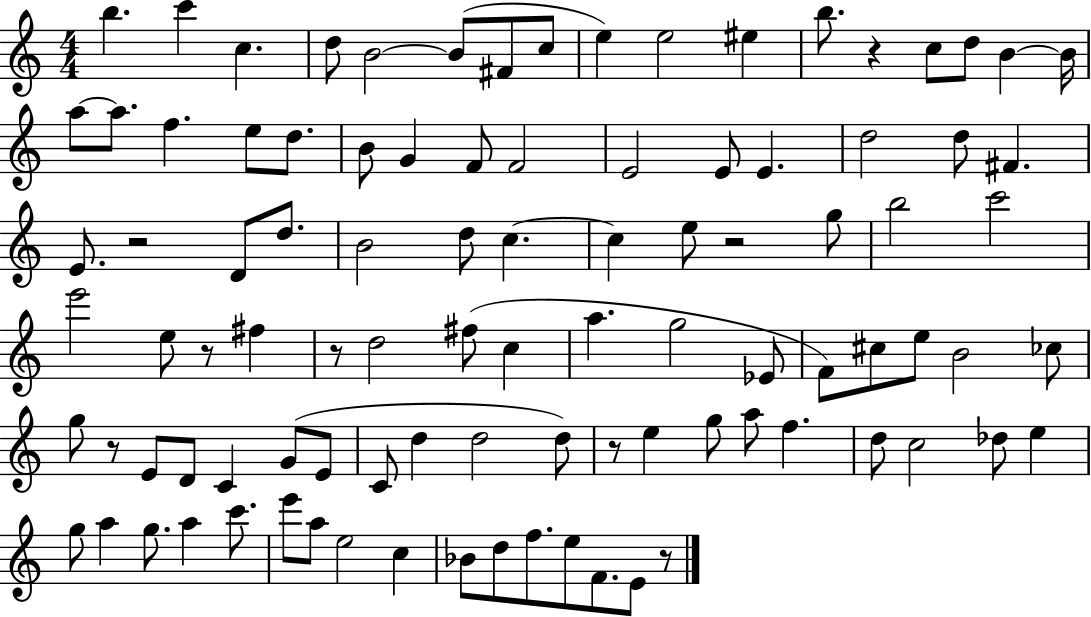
{
  \clef treble
  \numericTimeSignature
  \time 4/4
  \key c \major
  b''4. c'''4 c''4. | d''8 b'2~ b'8( fis'8 c''8 | e''4) e''2 eis''4 | b''8. r4 c''8 d''8 b'4~ b'16 | \break a''8~ a''8. f''4. e''8 d''8. | b'8 g'4 f'8 f'2 | e'2 e'8 e'4. | d''2 d''8 fis'4. | \break e'8. r2 d'8 d''8. | b'2 d''8 c''4.~ | c''4 e''8 r2 g''8 | b''2 c'''2 | \break e'''2 e''8 r8 fis''4 | r8 d''2 fis''8( c''4 | a''4. g''2 ees'8 | f'8) cis''8 e''8 b'2 ces''8 | \break g''8 r8 e'8 d'8 c'4 g'8( e'8 | c'8 d''4 d''2 d''8) | r8 e''4 g''8 a''8 f''4. | d''8 c''2 des''8 e''4 | \break g''8 a''4 g''8. a''4 c'''8. | e'''8 a''8 e''2 c''4 | bes'8 d''8 f''8. e''8 f'8. e'8 r8 | \bar "|."
}